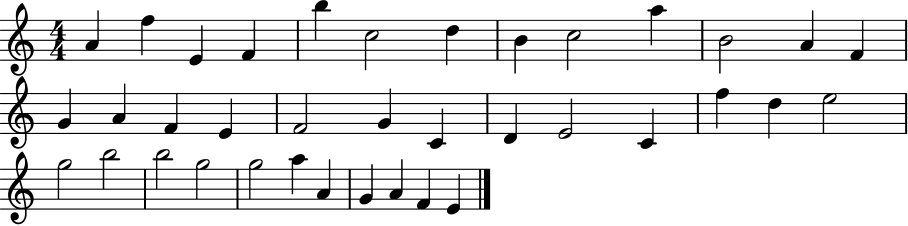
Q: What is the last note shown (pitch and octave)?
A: E4